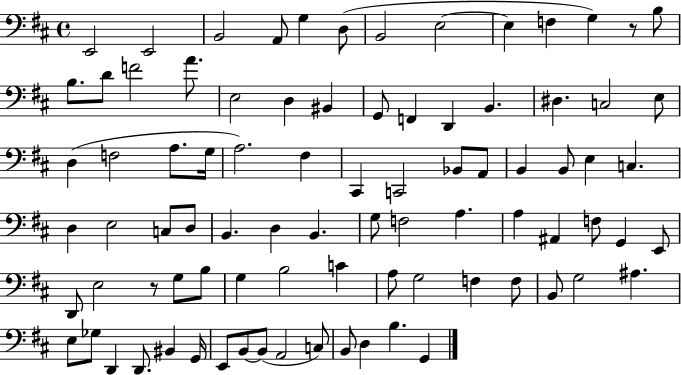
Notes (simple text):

E2/h E2/h B2/h A2/e G3/q D3/e B2/h E3/h E3/q F3/q G3/q R/e B3/e B3/e. D4/e F4/h A4/e. E3/h D3/q B#2/q G2/e F2/q D2/q B2/q. D#3/q. C3/h E3/e D3/q F3/h A3/e. G3/s A3/h. F#3/q C#2/q C2/h Bb2/e A2/e B2/q B2/e E3/q C3/q. D3/q E3/h C3/e D3/e B2/q. D3/q B2/q. G3/e F3/h A3/q. A3/q A#2/q F3/e G2/q E2/e D2/e E3/h R/e G3/e B3/e G3/q B3/h C4/q A3/e G3/h F3/q F3/e B2/e G3/h A#3/q. E3/e Gb3/e D2/q D2/e. B#2/q G2/s E2/e B2/e B2/e A2/h C3/e B2/e D3/q B3/q. G2/q